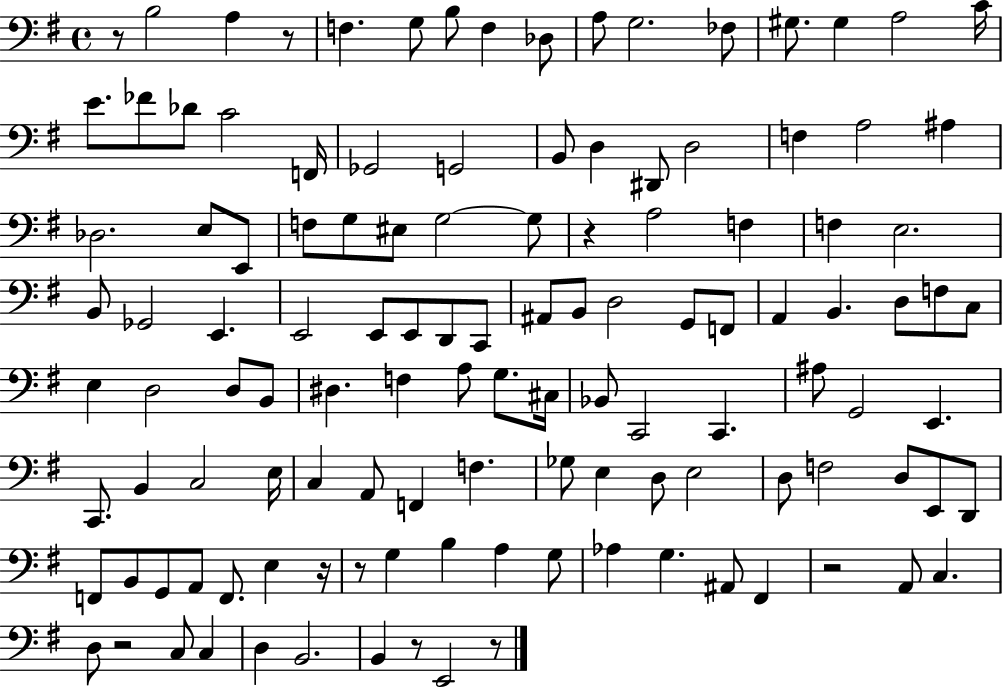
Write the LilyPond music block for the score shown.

{
  \clef bass
  \time 4/4
  \defaultTimeSignature
  \key g \major
  r8 b2 a4 r8 | f4. g8 b8 f4 des8 | a8 g2. fes8 | gis8. gis4 a2 c'16 | \break e'8. fes'8 des'8 c'2 f,16 | ges,2 g,2 | b,8 d4 dis,8 d2 | f4 a2 ais4 | \break des2. e8 e,8 | f8 g8 eis8 g2~ g8 | r4 a2 f4 | f4 e2. | \break b,8 ges,2 e,4. | e,2 e,8 e,8 d,8 c,8 | ais,8 b,8 d2 g,8 f,8 | a,4 b,4. d8 f8 c8 | \break e4 d2 d8 b,8 | dis4. f4 a8 g8. cis16 | bes,8 c,2 c,4. | ais8 g,2 e,4. | \break c,8. b,4 c2 e16 | c4 a,8 f,4 f4. | ges8 e4 d8 e2 | d8 f2 d8 e,8 d,8 | \break f,8 b,8 g,8 a,8 f,8. e4 r16 | r8 g4 b4 a4 g8 | aes4 g4. ais,8 fis,4 | r2 a,8 c4. | \break d8 r2 c8 c4 | d4 b,2. | b,4 r8 e,2 r8 | \bar "|."
}